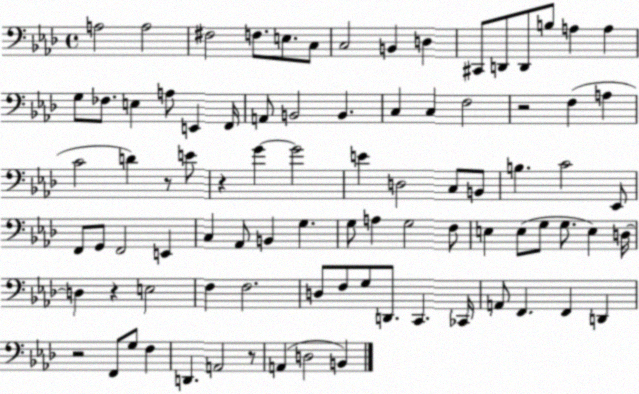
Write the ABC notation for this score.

X:1
T:
M:C
L:1/8
K:Ab clef=bass
=A,4 =A,4 | ^F,4 =F,3/2 =E,3/2 C, | C,4 =B,,2 =D,2 | ^C,, =D,, =D,, =B, =A,2 =A,2 |
G, _F,3/2 =E,2 =A, =E,,2 =F,,/2 | =A,, =B,,4 =B,,3 | C,2 C,2 F,4 | z4 (F,2 =A,2 |
C4 =D2) z =E | z2 G2- G4 | =E2 =D,4 C, =B,, | =B,3 C4 E,, |
F,, G,, F,,4 =E,,2 | C,2 A,, =B,,2 G,3 | G, =A,2 G,4 F, | =E,2 (=E, G, G,3/2 =E,2) =D,/2- |
=D,2 z2 =E,4 | F,2 F,6 | =D, F, G, =D,,3/2 C,,3 _C,,/2 | =A,, F,,3 F,,2 =D,,2 |
z4 F,, G, F,2 | =D,,3 =A,,4 z | (=A,,2 =D,4 =B,,2) |]